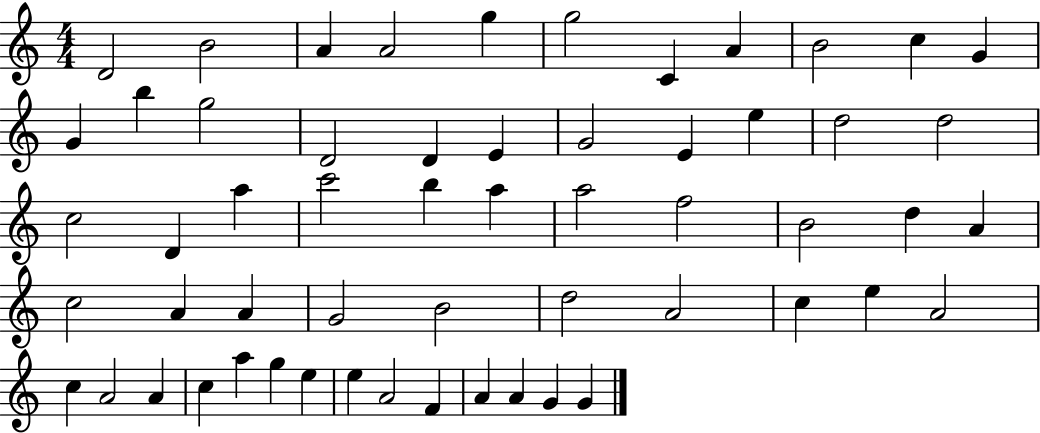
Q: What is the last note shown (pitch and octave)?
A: G4